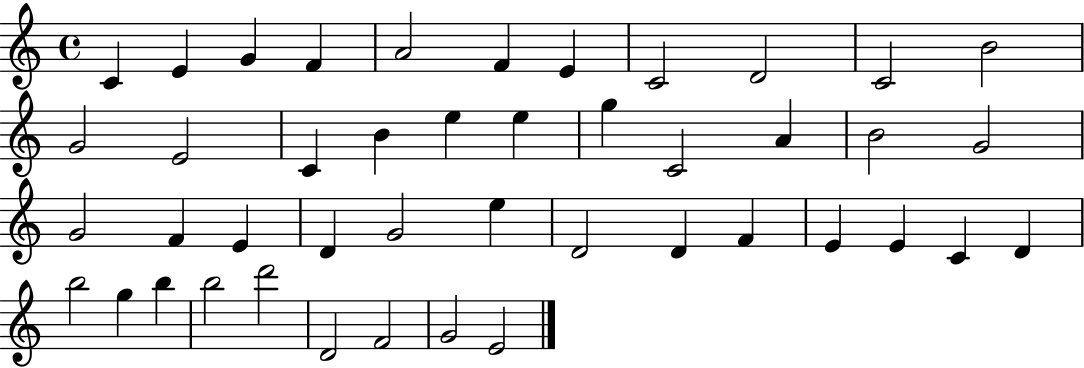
X:1
T:
M:C
L:1/8
K:C
C2 E2 G2 F2 | A4 F2 E2 | C4 D4 | C4 B4 |
G4 E4 | C2 B2 e2 e2 | g2 C4 A2 | B4 G4 |
G4 F2 E2 | D2 G4 e2 | D4 D2 F2 | E2 E2 C2 D2 |
b4 g2 b2 | b4 d'4 | D4 F4 | G4 E4 |]